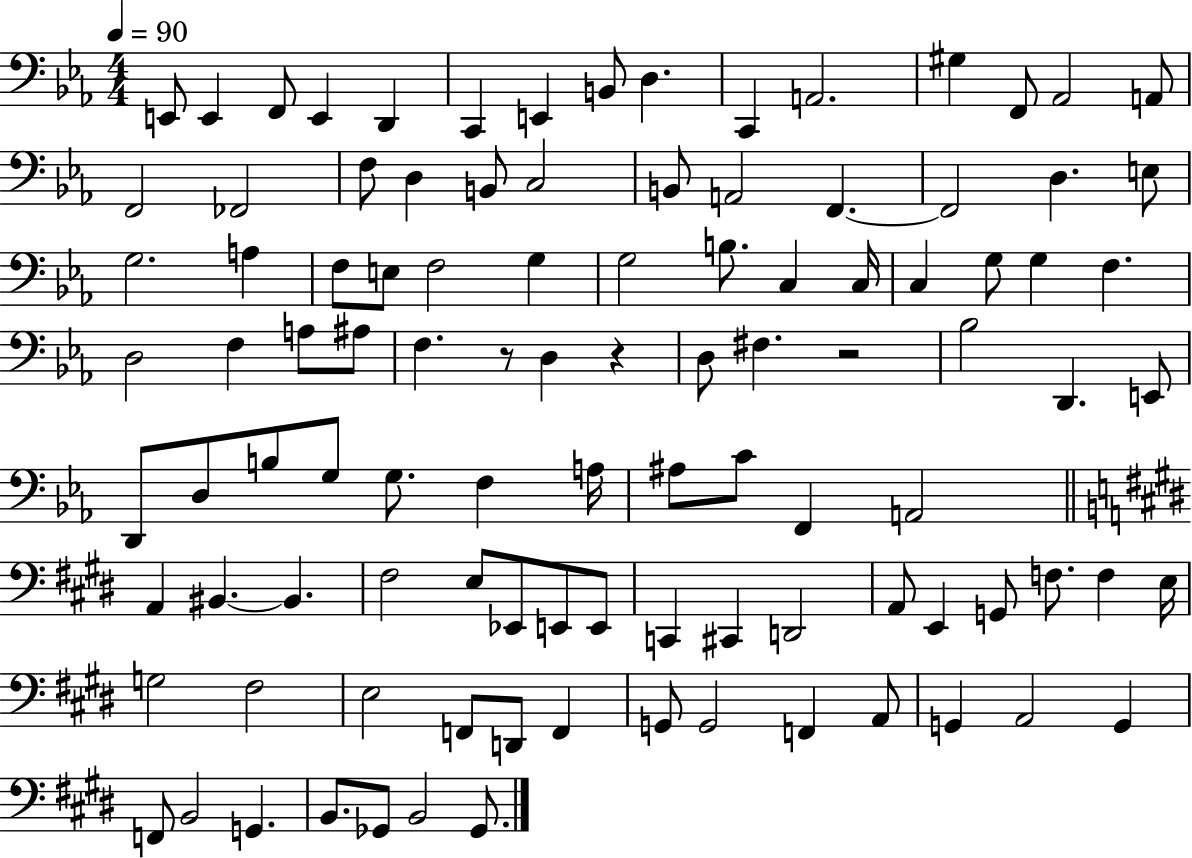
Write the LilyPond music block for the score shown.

{
  \clef bass
  \numericTimeSignature
  \time 4/4
  \key ees \major
  \tempo 4 = 90
  e,8 e,4 f,8 e,4 d,4 | c,4 e,4 b,8 d4. | c,4 a,2. | gis4 f,8 aes,2 a,8 | \break f,2 fes,2 | f8 d4 b,8 c2 | b,8 a,2 f,4.~ | f,2 d4. e8 | \break g2. a4 | f8 e8 f2 g4 | g2 b8. c4 c16 | c4 g8 g4 f4. | \break d2 f4 a8 ais8 | f4. r8 d4 r4 | d8 fis4. r2 | bes2 d,4. e,8 | \break d,8 d8 b8 g8 g8. f4 a16 | ais8 c'8 f,4 a,2 | \bar "||" \break \key e \major a,4 bis,4.~ bis,4. | fis2 e8 ees,8 e,8 e,8 | c,4 cis,4 d,2 | a,8 e,4 g,8 f8. f4 e16 | \break g2 fis2 | e2 f,8 d,8 f,4 | g,8 g,2 f,4 a,8 | g,4 a,2 g,4 | \break f,8 b,2 g,4. | b,8. ges,8 b,2 ges,8. | \bar "|."
}